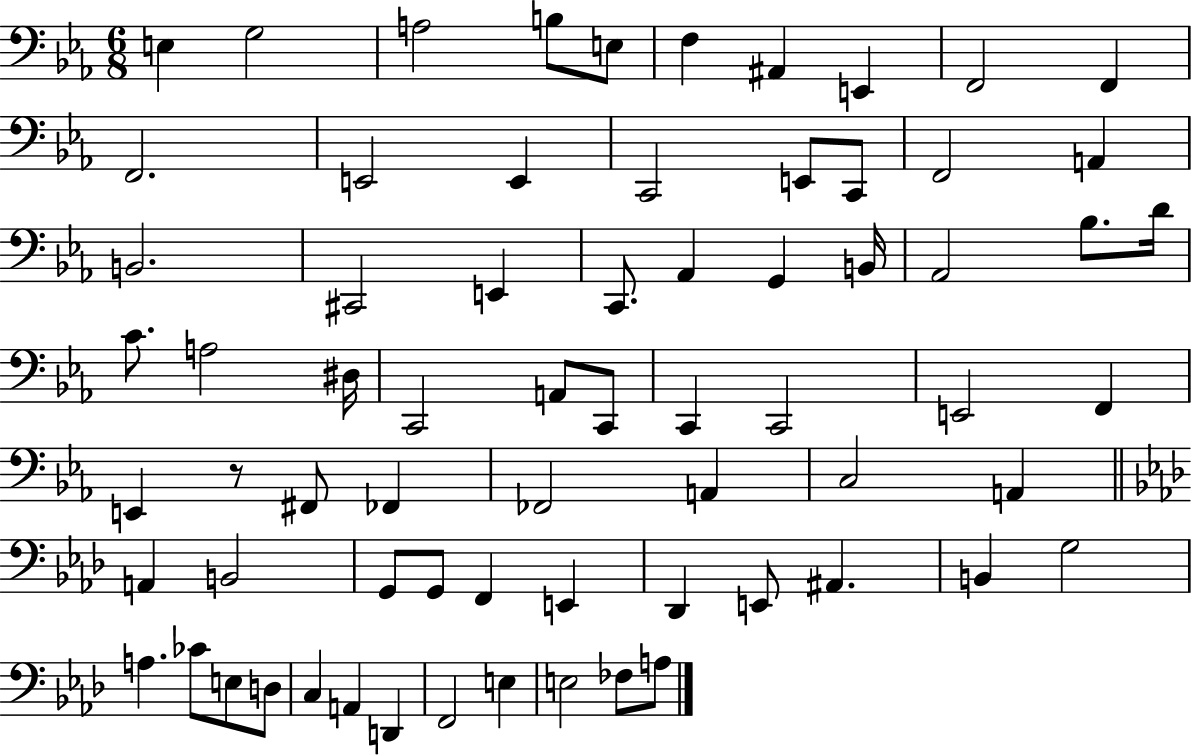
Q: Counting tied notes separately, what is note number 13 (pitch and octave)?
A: E2